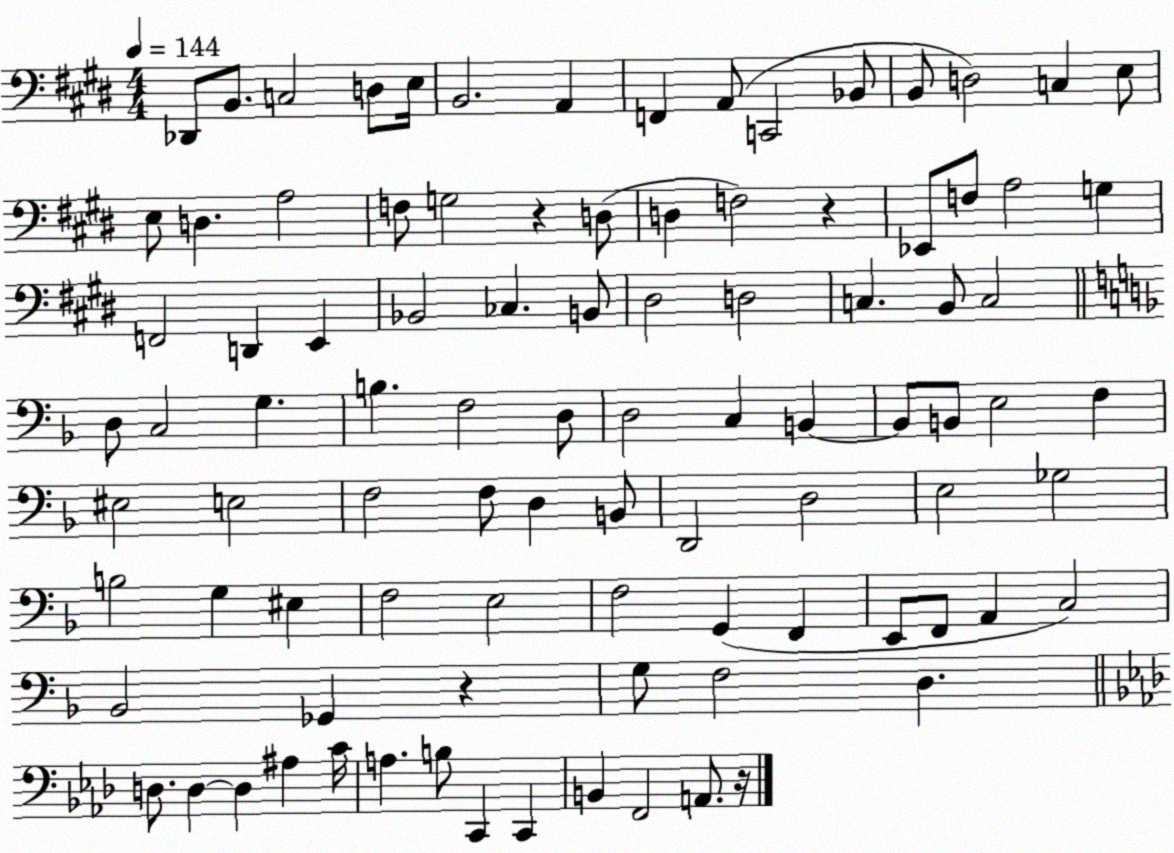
X:1
T:
M:4/4
L:1/8
Q:1/4=144
K:E clef=bass
_D,, B,,3/2 =C,4 =D, E,/2 | B,,6 A,,2 | =F,,2 (A,, =C,,4 _B,, | B,, =D,4) =C,2 E, |
E, =D,3 A,4 | =F, =G,4 z2 (=D, | =D,2 =F,4) z2 | _E,, =F, A,4 =G,2 |
=F,,4 =D,,2 E,,2 | _B,,4 _C,3 =B,, | D,4 =D,4 | =C,3 B,, =C,4 ||
K:Dm clef=bass
D, C,4 G,3 | =B,3 F,4 D, | D,4 C,2 =B,,2- | =B,, =B,, E,4 F,2 |
^E,4 =E,4 | F,4 F, D,2 =B,, | D,,4 D,4 | E,4 _G,4 |
=B,4 G,2 ^E,2 | F,4 E,4 | F,4 (G,,2 F,,2 | E,, F,, A,,2 C,4) |
B,,4 _G,,2 z2 | G, F,4 D,3 ||
K:Fm clef=bass
=D,3/2 =D,2- =D,2 ^A,2 C/2 | =A,3 =B, C,,2 C,,2 | =B,,2 F,,4 =A,,3/2 z/2 |]